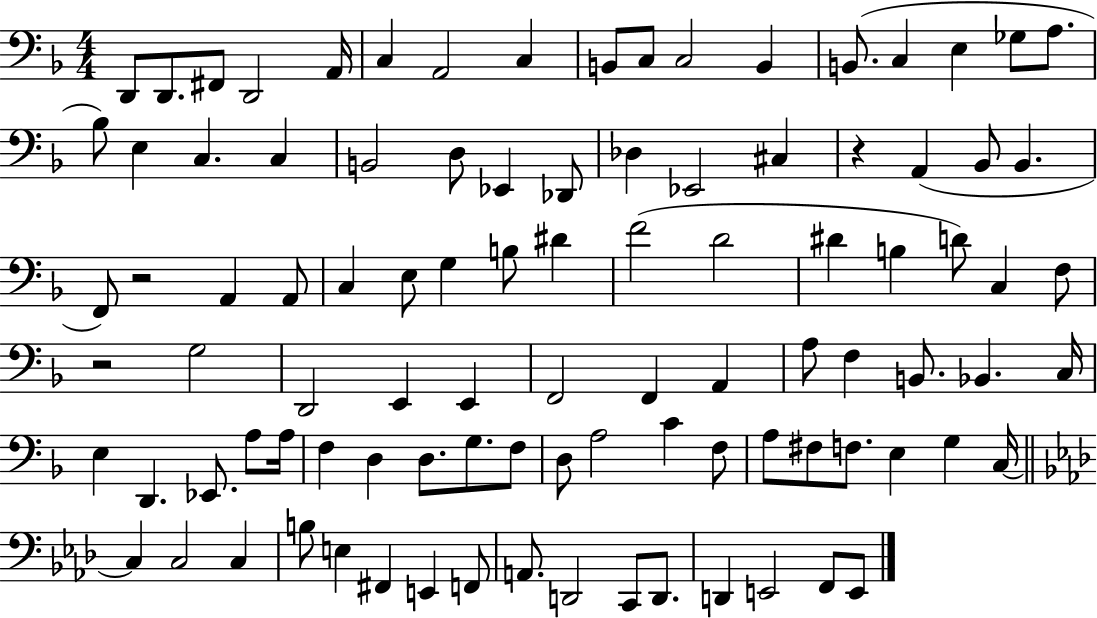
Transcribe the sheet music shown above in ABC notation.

X:1
T:
M:4/4
L:1/8
K:F clef=bass
D,, D,,3/2 ^F,, D,,4 A,,/2 | C,2 A,,4 C,2 | =B,, C, C,4 =B,,2 | (=B,,3/2 C,2 E,2 _G, A,3/2 |
B,) E,2 C,3 C,2 | =B,,4 D, _E,,2 _D,, | _D,2 _E,,4 ^C,2 | z2 (A,,2 B,, B,,3 |
F,,) z4 A,,2 A,, | C,2 E, G,2 =B, ^D2 | (F4 D4 | ^D2 =B,2 =D) C,2 F, |
z4 G,4 | D,,4 E,,2 E,,2 | F,,4 F,,2 A,,2 | A, F,2 =B,,3/2 _B,,3 C,/2 |
E,2 D,,3 _E,,3/2 A, A,/2 | F,2 D,2 D,3/2 G,3/2 F, | D, A,4 C2 F, | A, ^F, =F,3/2 E,2 G,2 C,/2- ||
K:Ab clef=bass
C,2 C,4 C,2 | =B, =E,2 ^F,,2 =E,,2 =F,, | =A,,3/2 =D,,4 C,, =D,,3/2 | =D,,2 =E,,4 F,, =E,, |]